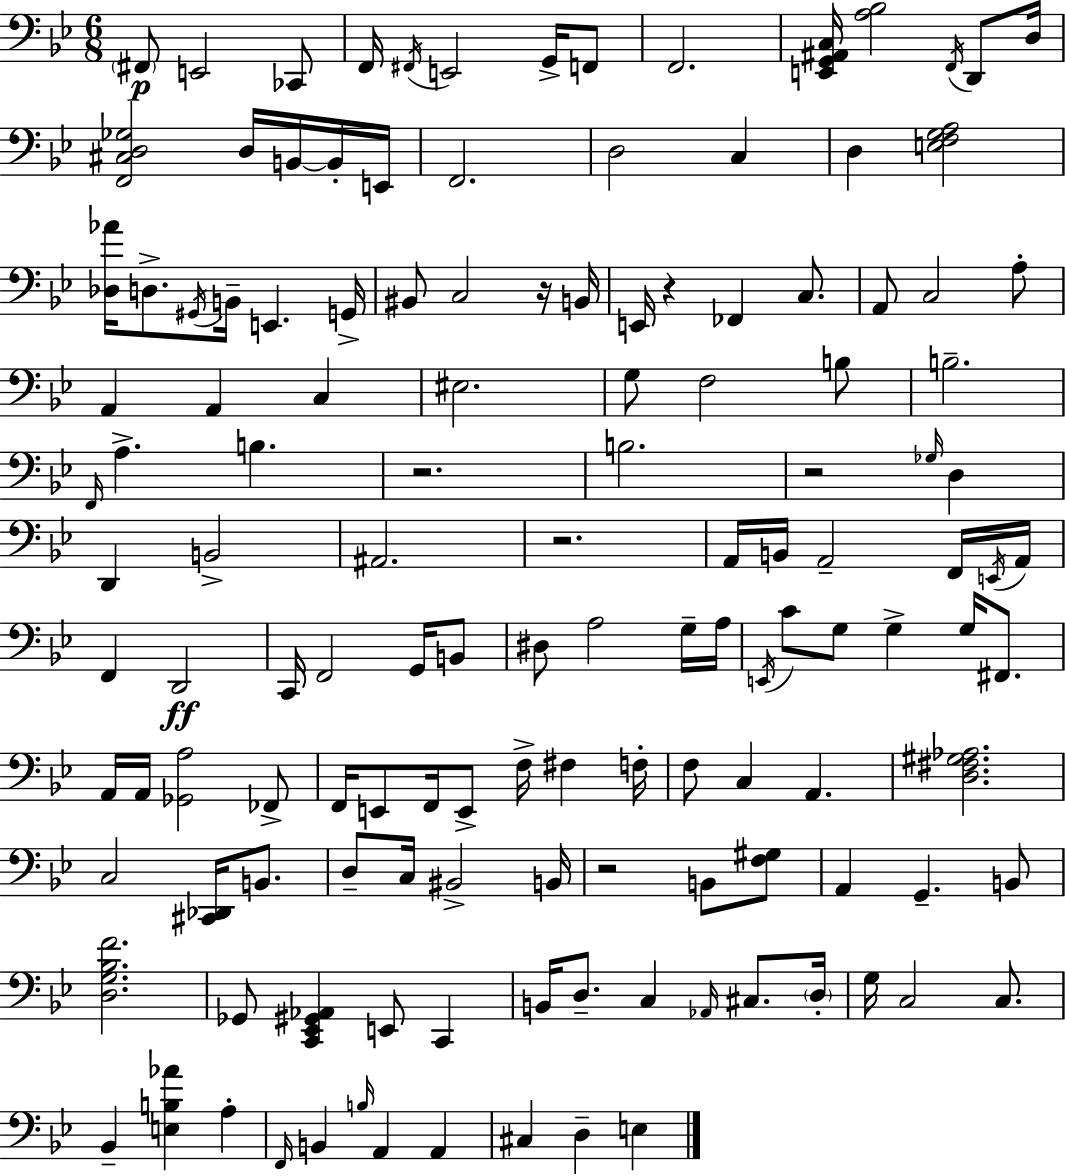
F#2/e E2/h Cb2/e F2/s {F#2/s} E2/h G2/s F2/e F2/h. [E2,G2,A#2,C3]/s [A3,Bb3]/h {F2/s} D2/e D3/s [F2,C#3,D3,Gb3]/h D3/s B2/s B2/s E2/s F2/h. D3/h C3/q D3/q [E3,F3,G3,A3]/h [Db3,Ab4]/s D3/e. {G#2/s} B2/s E2/q. G2/s B#2/e C3/h R/s B2/s E2/s R/q Fb2/q C3/e. A2/e C3/h A3/e A2/q A2/q C3/q E#3/h. G3/e F3/h B3/e B3/h. {F2/s} A3/q. B3/q. R/h. B3/h. R/h {Gb3/s} D3/q D2/q B2/h A#2/h. R/h. A2/s B2/s A2/h F2/s {E2/s} A2/s F2/q D2/h C2/s F2/h G2/s B2/e D#3/e A3/h G3/s A3/s {E2/s} C4/e G3/e G3/q G3/s F#2/e. A2/s A2/s [Gb2,A3]/h Fb2/e F2/s E2/e F2/s E2/e F3/s F#3/q F3/s F3/e C3/q A2/q. [D3,F#3,G#3,Ab3]/h. C3/h [C#2,Db2]/s B2/e. D3/e C3/s B#2/h B2/s R/h B2/e [F3,G#3]/e A2/q G2/q. B2/e [D3,G3,Bb3,F4]/h. Gb2/e [C2,Eb2,G#2,Ab2]/q E2/e C2/q B2/s D3/e. C3/q {Ab2/s} C#3/e. D3/s G3/s C3/h C3/e. Bb2/q [E3,B3,Ab4]/q A3/q {F2/s} B2/q {B3/s} A2/q A2/q C#3/q D3/q E3/q